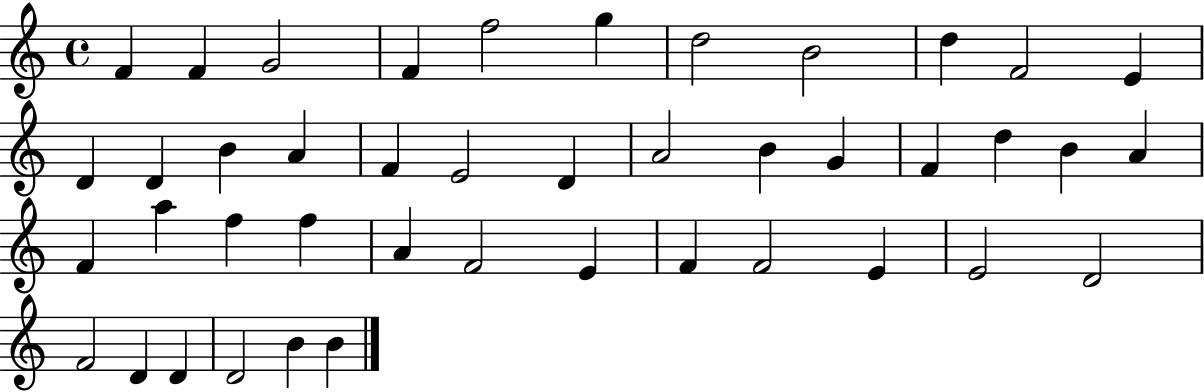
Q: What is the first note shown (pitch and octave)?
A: F4